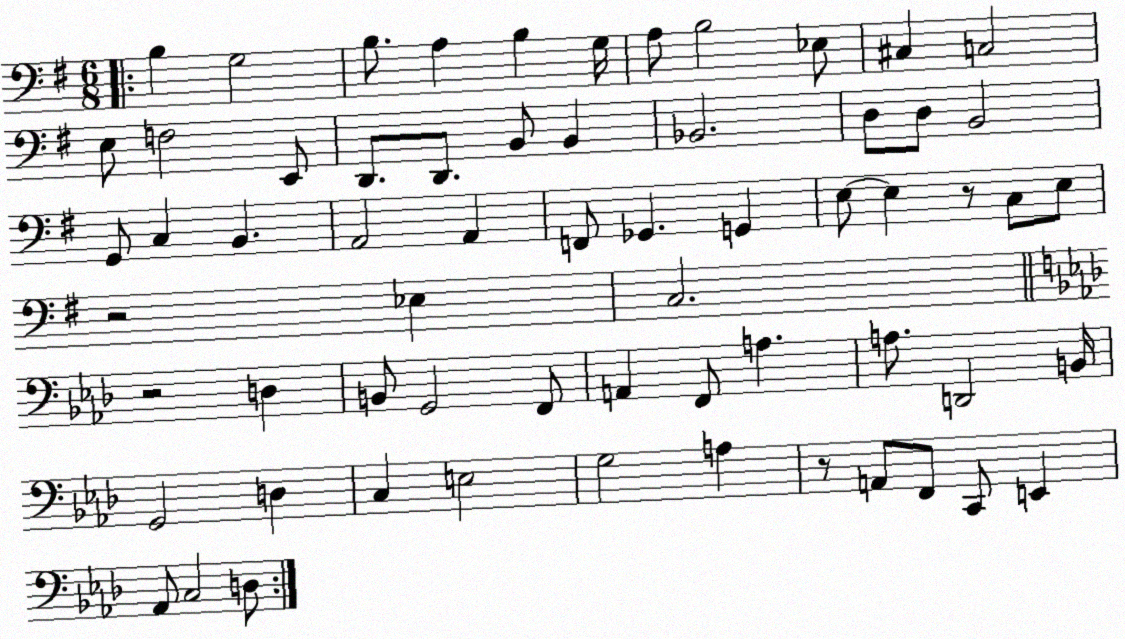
X:1
T:
M:6/8
L:1/8
K:G clef=bass
|: B,2 G,4 | B,3/2 A,2 B,2 G,/2 | A, B,4 _E, | ^C,2 =C,4 |
E, =F,4 E,, | D,,3/2 D,,3/2 B,, B,,2 | _B,,6 | D, D, B,,4 |
G,, C,2 B,,3 | A,,4 A,,2 | =F,, _G,,3 =G,,2 | E,- E,2 z C, E, |
z4 _E,2 | C,6 ||
K:Fm clef=bass
z4 =D,2 | =B,, G,,4 F,, | =A,,2 F,, =A,3 | =A,3/2 =D,,4 =B,,/2 |
G,,4 =D,2 | C,2 =E,4 | G,4 =A,2 | z =A,, F,, C,, =E,,2 |
A,, C,4 =D, :|